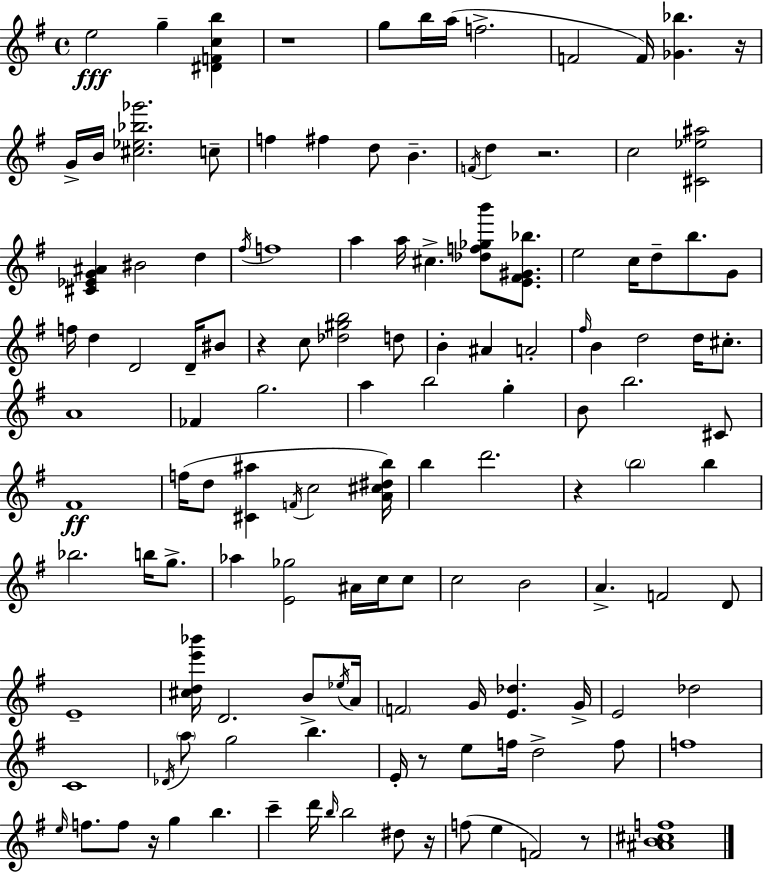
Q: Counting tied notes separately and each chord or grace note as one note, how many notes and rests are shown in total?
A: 132